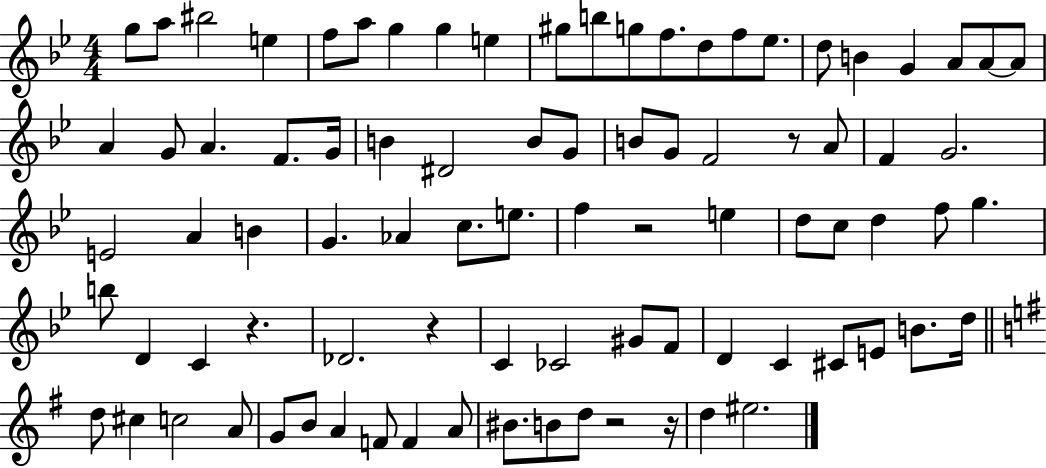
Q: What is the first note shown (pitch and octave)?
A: G5